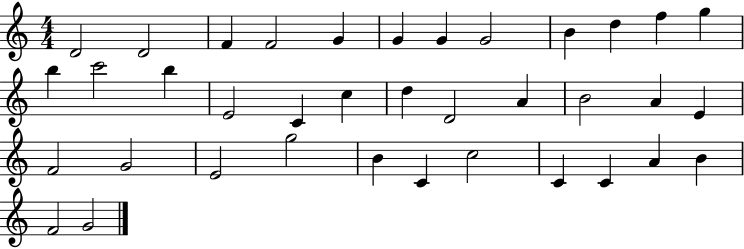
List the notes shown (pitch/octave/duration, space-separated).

D4/h D4/h F4/q F4/h G4/q G4/q G4/q G4/h B4/q D5/q F5/q G5/q B5/q C6/h B5/q E4/h C4/q C5/q D5/q D4/h A4/q B4/h A4/q E4/q F4/h G4/h E4/h G5/h B4/q C4/q C5/h C4/q C4/q A4/q B4/q F4/h G4/h